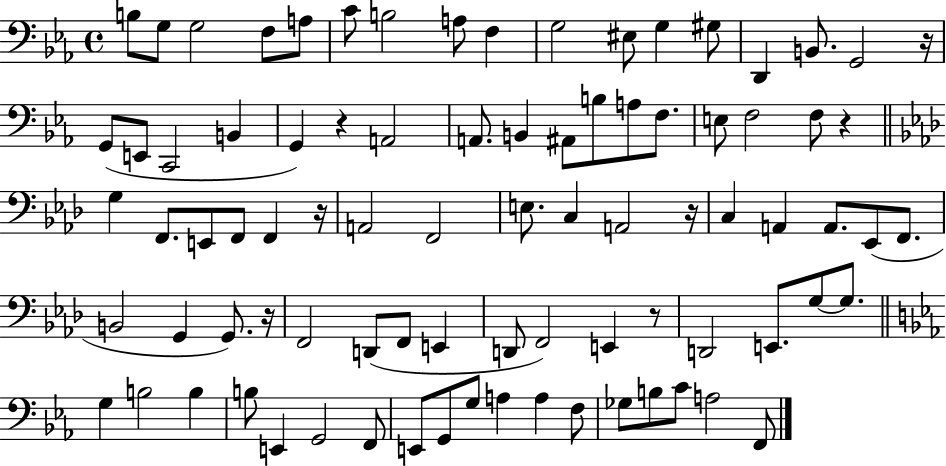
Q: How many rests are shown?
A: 7